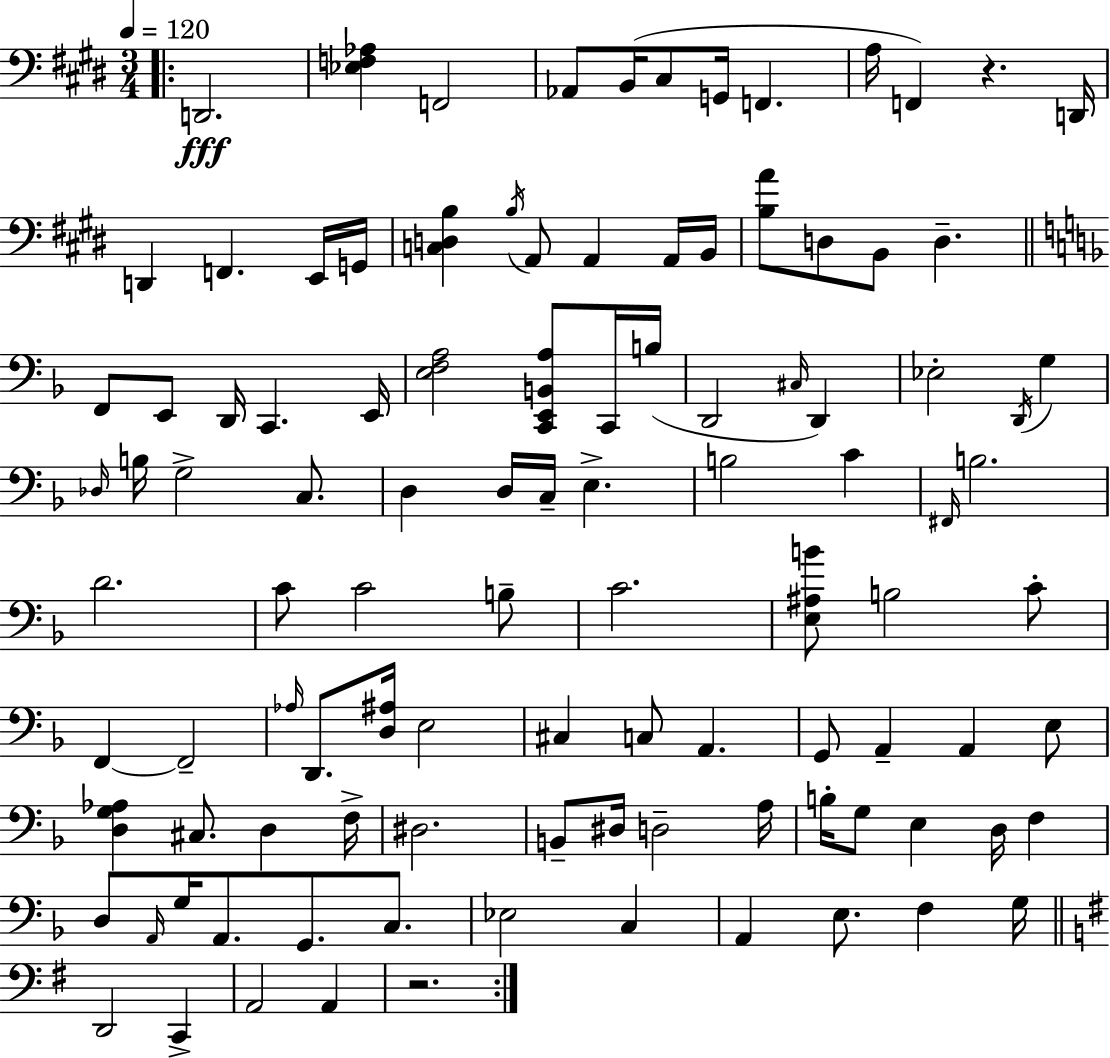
D2/h. [Eb3,F3,Ab3]/q F2/h Ab2/e B2/s C#3/e G2/s F2/q. A3/s F2/q R/q. D2/s D2/q F2/q. E2/s G2/s [C3,D3,B3]/q {B3/s} A2/e A2/q A2/s B2/s [B3,A4]/e D3/e B2/e D3/q. F2/e E2/e D2/s C2/q. E2/s [E3,F3,A3]/h [C2,E2,B2,A3]/e C2/s B3/s D2/h {C#3/s} D2/q Eb3/h {D2/s} G3/q {Db3/s} B3/s G3/h C3/e. D3/q D3/s C3/s E3/q. B3/h C4/q {F#2/s} B3/h. D4/h. C4/e C4/h B3/e C4/h. [E3,A#3,B4]/e B3/h C4/e F2/q F2/h {Ab3/s} D2/e. [D3,A#3]/s E3/h C#3/q C3/e A2/q. G2/e A2/q A2/q E3/e [D3,G3,Ab3]/q C#3/e. D3/q F3/s D#3/h. B2/e D#3/s D3/h A3/s B3/s G3/e E3/q D3/s F3/q D3/e {A2/s} G3/s A2/e. G2/e. C3/e. Eb3/h C3/q A2/q E3/e. F3/q G3/s D2/h C2/q A2/h A2/q R/h.